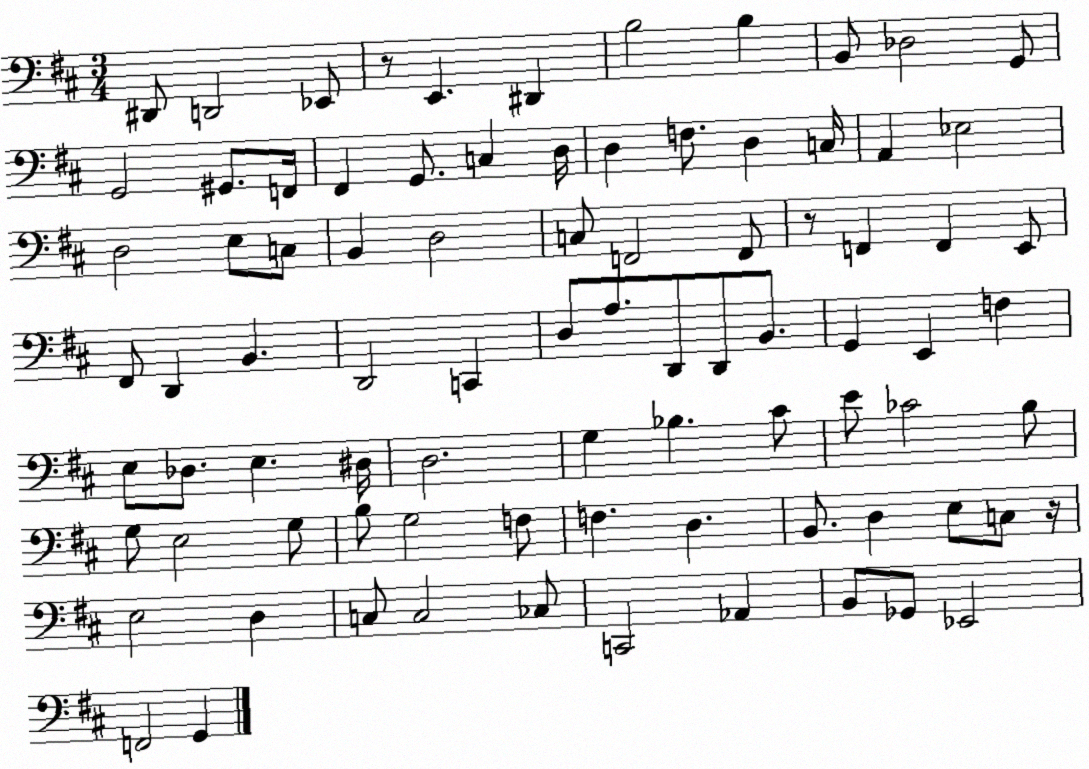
X:1
T:
M:3/4
L:1/8
K:D clef=bass
^D,, =D,,4 _E,, | z E,,3 ^D,,2 | B,4 B,2 | B,, _D,4 G,, |
G,,4 ^G,,3/2 =F,,/2 | F,,2 G,,3/2 =C,2 D,/2 | D,2 =F,3/2 D,2 =C,/2 | A,,2 _E,4 |
D,4 E, =C, | B,,2 D,4 | =C, =F,,4 =F,, | z =F,,2 =F,,2 E,, |
F,, D,,2 B,,3 | D,,4 =C,,2 | D, A,3/2 D,, D,, B,,3/2 | G,,2 E,,2 =F,2 |
E, _D,3/2 E,3 ^D,/2 | D,6 | G,2 _B,3 C | E _C4 B, |
G, E,4 G, | B, G,4 =F, | =F,3 D,3 | B,,3/2 D,2 E, =C, z/2 |
E,4 D,2 | =C, =C,4 _C, | =C,,4 _A,,2 | B,, _G,, _E,,4 |
=F,,4 G,,2 |]